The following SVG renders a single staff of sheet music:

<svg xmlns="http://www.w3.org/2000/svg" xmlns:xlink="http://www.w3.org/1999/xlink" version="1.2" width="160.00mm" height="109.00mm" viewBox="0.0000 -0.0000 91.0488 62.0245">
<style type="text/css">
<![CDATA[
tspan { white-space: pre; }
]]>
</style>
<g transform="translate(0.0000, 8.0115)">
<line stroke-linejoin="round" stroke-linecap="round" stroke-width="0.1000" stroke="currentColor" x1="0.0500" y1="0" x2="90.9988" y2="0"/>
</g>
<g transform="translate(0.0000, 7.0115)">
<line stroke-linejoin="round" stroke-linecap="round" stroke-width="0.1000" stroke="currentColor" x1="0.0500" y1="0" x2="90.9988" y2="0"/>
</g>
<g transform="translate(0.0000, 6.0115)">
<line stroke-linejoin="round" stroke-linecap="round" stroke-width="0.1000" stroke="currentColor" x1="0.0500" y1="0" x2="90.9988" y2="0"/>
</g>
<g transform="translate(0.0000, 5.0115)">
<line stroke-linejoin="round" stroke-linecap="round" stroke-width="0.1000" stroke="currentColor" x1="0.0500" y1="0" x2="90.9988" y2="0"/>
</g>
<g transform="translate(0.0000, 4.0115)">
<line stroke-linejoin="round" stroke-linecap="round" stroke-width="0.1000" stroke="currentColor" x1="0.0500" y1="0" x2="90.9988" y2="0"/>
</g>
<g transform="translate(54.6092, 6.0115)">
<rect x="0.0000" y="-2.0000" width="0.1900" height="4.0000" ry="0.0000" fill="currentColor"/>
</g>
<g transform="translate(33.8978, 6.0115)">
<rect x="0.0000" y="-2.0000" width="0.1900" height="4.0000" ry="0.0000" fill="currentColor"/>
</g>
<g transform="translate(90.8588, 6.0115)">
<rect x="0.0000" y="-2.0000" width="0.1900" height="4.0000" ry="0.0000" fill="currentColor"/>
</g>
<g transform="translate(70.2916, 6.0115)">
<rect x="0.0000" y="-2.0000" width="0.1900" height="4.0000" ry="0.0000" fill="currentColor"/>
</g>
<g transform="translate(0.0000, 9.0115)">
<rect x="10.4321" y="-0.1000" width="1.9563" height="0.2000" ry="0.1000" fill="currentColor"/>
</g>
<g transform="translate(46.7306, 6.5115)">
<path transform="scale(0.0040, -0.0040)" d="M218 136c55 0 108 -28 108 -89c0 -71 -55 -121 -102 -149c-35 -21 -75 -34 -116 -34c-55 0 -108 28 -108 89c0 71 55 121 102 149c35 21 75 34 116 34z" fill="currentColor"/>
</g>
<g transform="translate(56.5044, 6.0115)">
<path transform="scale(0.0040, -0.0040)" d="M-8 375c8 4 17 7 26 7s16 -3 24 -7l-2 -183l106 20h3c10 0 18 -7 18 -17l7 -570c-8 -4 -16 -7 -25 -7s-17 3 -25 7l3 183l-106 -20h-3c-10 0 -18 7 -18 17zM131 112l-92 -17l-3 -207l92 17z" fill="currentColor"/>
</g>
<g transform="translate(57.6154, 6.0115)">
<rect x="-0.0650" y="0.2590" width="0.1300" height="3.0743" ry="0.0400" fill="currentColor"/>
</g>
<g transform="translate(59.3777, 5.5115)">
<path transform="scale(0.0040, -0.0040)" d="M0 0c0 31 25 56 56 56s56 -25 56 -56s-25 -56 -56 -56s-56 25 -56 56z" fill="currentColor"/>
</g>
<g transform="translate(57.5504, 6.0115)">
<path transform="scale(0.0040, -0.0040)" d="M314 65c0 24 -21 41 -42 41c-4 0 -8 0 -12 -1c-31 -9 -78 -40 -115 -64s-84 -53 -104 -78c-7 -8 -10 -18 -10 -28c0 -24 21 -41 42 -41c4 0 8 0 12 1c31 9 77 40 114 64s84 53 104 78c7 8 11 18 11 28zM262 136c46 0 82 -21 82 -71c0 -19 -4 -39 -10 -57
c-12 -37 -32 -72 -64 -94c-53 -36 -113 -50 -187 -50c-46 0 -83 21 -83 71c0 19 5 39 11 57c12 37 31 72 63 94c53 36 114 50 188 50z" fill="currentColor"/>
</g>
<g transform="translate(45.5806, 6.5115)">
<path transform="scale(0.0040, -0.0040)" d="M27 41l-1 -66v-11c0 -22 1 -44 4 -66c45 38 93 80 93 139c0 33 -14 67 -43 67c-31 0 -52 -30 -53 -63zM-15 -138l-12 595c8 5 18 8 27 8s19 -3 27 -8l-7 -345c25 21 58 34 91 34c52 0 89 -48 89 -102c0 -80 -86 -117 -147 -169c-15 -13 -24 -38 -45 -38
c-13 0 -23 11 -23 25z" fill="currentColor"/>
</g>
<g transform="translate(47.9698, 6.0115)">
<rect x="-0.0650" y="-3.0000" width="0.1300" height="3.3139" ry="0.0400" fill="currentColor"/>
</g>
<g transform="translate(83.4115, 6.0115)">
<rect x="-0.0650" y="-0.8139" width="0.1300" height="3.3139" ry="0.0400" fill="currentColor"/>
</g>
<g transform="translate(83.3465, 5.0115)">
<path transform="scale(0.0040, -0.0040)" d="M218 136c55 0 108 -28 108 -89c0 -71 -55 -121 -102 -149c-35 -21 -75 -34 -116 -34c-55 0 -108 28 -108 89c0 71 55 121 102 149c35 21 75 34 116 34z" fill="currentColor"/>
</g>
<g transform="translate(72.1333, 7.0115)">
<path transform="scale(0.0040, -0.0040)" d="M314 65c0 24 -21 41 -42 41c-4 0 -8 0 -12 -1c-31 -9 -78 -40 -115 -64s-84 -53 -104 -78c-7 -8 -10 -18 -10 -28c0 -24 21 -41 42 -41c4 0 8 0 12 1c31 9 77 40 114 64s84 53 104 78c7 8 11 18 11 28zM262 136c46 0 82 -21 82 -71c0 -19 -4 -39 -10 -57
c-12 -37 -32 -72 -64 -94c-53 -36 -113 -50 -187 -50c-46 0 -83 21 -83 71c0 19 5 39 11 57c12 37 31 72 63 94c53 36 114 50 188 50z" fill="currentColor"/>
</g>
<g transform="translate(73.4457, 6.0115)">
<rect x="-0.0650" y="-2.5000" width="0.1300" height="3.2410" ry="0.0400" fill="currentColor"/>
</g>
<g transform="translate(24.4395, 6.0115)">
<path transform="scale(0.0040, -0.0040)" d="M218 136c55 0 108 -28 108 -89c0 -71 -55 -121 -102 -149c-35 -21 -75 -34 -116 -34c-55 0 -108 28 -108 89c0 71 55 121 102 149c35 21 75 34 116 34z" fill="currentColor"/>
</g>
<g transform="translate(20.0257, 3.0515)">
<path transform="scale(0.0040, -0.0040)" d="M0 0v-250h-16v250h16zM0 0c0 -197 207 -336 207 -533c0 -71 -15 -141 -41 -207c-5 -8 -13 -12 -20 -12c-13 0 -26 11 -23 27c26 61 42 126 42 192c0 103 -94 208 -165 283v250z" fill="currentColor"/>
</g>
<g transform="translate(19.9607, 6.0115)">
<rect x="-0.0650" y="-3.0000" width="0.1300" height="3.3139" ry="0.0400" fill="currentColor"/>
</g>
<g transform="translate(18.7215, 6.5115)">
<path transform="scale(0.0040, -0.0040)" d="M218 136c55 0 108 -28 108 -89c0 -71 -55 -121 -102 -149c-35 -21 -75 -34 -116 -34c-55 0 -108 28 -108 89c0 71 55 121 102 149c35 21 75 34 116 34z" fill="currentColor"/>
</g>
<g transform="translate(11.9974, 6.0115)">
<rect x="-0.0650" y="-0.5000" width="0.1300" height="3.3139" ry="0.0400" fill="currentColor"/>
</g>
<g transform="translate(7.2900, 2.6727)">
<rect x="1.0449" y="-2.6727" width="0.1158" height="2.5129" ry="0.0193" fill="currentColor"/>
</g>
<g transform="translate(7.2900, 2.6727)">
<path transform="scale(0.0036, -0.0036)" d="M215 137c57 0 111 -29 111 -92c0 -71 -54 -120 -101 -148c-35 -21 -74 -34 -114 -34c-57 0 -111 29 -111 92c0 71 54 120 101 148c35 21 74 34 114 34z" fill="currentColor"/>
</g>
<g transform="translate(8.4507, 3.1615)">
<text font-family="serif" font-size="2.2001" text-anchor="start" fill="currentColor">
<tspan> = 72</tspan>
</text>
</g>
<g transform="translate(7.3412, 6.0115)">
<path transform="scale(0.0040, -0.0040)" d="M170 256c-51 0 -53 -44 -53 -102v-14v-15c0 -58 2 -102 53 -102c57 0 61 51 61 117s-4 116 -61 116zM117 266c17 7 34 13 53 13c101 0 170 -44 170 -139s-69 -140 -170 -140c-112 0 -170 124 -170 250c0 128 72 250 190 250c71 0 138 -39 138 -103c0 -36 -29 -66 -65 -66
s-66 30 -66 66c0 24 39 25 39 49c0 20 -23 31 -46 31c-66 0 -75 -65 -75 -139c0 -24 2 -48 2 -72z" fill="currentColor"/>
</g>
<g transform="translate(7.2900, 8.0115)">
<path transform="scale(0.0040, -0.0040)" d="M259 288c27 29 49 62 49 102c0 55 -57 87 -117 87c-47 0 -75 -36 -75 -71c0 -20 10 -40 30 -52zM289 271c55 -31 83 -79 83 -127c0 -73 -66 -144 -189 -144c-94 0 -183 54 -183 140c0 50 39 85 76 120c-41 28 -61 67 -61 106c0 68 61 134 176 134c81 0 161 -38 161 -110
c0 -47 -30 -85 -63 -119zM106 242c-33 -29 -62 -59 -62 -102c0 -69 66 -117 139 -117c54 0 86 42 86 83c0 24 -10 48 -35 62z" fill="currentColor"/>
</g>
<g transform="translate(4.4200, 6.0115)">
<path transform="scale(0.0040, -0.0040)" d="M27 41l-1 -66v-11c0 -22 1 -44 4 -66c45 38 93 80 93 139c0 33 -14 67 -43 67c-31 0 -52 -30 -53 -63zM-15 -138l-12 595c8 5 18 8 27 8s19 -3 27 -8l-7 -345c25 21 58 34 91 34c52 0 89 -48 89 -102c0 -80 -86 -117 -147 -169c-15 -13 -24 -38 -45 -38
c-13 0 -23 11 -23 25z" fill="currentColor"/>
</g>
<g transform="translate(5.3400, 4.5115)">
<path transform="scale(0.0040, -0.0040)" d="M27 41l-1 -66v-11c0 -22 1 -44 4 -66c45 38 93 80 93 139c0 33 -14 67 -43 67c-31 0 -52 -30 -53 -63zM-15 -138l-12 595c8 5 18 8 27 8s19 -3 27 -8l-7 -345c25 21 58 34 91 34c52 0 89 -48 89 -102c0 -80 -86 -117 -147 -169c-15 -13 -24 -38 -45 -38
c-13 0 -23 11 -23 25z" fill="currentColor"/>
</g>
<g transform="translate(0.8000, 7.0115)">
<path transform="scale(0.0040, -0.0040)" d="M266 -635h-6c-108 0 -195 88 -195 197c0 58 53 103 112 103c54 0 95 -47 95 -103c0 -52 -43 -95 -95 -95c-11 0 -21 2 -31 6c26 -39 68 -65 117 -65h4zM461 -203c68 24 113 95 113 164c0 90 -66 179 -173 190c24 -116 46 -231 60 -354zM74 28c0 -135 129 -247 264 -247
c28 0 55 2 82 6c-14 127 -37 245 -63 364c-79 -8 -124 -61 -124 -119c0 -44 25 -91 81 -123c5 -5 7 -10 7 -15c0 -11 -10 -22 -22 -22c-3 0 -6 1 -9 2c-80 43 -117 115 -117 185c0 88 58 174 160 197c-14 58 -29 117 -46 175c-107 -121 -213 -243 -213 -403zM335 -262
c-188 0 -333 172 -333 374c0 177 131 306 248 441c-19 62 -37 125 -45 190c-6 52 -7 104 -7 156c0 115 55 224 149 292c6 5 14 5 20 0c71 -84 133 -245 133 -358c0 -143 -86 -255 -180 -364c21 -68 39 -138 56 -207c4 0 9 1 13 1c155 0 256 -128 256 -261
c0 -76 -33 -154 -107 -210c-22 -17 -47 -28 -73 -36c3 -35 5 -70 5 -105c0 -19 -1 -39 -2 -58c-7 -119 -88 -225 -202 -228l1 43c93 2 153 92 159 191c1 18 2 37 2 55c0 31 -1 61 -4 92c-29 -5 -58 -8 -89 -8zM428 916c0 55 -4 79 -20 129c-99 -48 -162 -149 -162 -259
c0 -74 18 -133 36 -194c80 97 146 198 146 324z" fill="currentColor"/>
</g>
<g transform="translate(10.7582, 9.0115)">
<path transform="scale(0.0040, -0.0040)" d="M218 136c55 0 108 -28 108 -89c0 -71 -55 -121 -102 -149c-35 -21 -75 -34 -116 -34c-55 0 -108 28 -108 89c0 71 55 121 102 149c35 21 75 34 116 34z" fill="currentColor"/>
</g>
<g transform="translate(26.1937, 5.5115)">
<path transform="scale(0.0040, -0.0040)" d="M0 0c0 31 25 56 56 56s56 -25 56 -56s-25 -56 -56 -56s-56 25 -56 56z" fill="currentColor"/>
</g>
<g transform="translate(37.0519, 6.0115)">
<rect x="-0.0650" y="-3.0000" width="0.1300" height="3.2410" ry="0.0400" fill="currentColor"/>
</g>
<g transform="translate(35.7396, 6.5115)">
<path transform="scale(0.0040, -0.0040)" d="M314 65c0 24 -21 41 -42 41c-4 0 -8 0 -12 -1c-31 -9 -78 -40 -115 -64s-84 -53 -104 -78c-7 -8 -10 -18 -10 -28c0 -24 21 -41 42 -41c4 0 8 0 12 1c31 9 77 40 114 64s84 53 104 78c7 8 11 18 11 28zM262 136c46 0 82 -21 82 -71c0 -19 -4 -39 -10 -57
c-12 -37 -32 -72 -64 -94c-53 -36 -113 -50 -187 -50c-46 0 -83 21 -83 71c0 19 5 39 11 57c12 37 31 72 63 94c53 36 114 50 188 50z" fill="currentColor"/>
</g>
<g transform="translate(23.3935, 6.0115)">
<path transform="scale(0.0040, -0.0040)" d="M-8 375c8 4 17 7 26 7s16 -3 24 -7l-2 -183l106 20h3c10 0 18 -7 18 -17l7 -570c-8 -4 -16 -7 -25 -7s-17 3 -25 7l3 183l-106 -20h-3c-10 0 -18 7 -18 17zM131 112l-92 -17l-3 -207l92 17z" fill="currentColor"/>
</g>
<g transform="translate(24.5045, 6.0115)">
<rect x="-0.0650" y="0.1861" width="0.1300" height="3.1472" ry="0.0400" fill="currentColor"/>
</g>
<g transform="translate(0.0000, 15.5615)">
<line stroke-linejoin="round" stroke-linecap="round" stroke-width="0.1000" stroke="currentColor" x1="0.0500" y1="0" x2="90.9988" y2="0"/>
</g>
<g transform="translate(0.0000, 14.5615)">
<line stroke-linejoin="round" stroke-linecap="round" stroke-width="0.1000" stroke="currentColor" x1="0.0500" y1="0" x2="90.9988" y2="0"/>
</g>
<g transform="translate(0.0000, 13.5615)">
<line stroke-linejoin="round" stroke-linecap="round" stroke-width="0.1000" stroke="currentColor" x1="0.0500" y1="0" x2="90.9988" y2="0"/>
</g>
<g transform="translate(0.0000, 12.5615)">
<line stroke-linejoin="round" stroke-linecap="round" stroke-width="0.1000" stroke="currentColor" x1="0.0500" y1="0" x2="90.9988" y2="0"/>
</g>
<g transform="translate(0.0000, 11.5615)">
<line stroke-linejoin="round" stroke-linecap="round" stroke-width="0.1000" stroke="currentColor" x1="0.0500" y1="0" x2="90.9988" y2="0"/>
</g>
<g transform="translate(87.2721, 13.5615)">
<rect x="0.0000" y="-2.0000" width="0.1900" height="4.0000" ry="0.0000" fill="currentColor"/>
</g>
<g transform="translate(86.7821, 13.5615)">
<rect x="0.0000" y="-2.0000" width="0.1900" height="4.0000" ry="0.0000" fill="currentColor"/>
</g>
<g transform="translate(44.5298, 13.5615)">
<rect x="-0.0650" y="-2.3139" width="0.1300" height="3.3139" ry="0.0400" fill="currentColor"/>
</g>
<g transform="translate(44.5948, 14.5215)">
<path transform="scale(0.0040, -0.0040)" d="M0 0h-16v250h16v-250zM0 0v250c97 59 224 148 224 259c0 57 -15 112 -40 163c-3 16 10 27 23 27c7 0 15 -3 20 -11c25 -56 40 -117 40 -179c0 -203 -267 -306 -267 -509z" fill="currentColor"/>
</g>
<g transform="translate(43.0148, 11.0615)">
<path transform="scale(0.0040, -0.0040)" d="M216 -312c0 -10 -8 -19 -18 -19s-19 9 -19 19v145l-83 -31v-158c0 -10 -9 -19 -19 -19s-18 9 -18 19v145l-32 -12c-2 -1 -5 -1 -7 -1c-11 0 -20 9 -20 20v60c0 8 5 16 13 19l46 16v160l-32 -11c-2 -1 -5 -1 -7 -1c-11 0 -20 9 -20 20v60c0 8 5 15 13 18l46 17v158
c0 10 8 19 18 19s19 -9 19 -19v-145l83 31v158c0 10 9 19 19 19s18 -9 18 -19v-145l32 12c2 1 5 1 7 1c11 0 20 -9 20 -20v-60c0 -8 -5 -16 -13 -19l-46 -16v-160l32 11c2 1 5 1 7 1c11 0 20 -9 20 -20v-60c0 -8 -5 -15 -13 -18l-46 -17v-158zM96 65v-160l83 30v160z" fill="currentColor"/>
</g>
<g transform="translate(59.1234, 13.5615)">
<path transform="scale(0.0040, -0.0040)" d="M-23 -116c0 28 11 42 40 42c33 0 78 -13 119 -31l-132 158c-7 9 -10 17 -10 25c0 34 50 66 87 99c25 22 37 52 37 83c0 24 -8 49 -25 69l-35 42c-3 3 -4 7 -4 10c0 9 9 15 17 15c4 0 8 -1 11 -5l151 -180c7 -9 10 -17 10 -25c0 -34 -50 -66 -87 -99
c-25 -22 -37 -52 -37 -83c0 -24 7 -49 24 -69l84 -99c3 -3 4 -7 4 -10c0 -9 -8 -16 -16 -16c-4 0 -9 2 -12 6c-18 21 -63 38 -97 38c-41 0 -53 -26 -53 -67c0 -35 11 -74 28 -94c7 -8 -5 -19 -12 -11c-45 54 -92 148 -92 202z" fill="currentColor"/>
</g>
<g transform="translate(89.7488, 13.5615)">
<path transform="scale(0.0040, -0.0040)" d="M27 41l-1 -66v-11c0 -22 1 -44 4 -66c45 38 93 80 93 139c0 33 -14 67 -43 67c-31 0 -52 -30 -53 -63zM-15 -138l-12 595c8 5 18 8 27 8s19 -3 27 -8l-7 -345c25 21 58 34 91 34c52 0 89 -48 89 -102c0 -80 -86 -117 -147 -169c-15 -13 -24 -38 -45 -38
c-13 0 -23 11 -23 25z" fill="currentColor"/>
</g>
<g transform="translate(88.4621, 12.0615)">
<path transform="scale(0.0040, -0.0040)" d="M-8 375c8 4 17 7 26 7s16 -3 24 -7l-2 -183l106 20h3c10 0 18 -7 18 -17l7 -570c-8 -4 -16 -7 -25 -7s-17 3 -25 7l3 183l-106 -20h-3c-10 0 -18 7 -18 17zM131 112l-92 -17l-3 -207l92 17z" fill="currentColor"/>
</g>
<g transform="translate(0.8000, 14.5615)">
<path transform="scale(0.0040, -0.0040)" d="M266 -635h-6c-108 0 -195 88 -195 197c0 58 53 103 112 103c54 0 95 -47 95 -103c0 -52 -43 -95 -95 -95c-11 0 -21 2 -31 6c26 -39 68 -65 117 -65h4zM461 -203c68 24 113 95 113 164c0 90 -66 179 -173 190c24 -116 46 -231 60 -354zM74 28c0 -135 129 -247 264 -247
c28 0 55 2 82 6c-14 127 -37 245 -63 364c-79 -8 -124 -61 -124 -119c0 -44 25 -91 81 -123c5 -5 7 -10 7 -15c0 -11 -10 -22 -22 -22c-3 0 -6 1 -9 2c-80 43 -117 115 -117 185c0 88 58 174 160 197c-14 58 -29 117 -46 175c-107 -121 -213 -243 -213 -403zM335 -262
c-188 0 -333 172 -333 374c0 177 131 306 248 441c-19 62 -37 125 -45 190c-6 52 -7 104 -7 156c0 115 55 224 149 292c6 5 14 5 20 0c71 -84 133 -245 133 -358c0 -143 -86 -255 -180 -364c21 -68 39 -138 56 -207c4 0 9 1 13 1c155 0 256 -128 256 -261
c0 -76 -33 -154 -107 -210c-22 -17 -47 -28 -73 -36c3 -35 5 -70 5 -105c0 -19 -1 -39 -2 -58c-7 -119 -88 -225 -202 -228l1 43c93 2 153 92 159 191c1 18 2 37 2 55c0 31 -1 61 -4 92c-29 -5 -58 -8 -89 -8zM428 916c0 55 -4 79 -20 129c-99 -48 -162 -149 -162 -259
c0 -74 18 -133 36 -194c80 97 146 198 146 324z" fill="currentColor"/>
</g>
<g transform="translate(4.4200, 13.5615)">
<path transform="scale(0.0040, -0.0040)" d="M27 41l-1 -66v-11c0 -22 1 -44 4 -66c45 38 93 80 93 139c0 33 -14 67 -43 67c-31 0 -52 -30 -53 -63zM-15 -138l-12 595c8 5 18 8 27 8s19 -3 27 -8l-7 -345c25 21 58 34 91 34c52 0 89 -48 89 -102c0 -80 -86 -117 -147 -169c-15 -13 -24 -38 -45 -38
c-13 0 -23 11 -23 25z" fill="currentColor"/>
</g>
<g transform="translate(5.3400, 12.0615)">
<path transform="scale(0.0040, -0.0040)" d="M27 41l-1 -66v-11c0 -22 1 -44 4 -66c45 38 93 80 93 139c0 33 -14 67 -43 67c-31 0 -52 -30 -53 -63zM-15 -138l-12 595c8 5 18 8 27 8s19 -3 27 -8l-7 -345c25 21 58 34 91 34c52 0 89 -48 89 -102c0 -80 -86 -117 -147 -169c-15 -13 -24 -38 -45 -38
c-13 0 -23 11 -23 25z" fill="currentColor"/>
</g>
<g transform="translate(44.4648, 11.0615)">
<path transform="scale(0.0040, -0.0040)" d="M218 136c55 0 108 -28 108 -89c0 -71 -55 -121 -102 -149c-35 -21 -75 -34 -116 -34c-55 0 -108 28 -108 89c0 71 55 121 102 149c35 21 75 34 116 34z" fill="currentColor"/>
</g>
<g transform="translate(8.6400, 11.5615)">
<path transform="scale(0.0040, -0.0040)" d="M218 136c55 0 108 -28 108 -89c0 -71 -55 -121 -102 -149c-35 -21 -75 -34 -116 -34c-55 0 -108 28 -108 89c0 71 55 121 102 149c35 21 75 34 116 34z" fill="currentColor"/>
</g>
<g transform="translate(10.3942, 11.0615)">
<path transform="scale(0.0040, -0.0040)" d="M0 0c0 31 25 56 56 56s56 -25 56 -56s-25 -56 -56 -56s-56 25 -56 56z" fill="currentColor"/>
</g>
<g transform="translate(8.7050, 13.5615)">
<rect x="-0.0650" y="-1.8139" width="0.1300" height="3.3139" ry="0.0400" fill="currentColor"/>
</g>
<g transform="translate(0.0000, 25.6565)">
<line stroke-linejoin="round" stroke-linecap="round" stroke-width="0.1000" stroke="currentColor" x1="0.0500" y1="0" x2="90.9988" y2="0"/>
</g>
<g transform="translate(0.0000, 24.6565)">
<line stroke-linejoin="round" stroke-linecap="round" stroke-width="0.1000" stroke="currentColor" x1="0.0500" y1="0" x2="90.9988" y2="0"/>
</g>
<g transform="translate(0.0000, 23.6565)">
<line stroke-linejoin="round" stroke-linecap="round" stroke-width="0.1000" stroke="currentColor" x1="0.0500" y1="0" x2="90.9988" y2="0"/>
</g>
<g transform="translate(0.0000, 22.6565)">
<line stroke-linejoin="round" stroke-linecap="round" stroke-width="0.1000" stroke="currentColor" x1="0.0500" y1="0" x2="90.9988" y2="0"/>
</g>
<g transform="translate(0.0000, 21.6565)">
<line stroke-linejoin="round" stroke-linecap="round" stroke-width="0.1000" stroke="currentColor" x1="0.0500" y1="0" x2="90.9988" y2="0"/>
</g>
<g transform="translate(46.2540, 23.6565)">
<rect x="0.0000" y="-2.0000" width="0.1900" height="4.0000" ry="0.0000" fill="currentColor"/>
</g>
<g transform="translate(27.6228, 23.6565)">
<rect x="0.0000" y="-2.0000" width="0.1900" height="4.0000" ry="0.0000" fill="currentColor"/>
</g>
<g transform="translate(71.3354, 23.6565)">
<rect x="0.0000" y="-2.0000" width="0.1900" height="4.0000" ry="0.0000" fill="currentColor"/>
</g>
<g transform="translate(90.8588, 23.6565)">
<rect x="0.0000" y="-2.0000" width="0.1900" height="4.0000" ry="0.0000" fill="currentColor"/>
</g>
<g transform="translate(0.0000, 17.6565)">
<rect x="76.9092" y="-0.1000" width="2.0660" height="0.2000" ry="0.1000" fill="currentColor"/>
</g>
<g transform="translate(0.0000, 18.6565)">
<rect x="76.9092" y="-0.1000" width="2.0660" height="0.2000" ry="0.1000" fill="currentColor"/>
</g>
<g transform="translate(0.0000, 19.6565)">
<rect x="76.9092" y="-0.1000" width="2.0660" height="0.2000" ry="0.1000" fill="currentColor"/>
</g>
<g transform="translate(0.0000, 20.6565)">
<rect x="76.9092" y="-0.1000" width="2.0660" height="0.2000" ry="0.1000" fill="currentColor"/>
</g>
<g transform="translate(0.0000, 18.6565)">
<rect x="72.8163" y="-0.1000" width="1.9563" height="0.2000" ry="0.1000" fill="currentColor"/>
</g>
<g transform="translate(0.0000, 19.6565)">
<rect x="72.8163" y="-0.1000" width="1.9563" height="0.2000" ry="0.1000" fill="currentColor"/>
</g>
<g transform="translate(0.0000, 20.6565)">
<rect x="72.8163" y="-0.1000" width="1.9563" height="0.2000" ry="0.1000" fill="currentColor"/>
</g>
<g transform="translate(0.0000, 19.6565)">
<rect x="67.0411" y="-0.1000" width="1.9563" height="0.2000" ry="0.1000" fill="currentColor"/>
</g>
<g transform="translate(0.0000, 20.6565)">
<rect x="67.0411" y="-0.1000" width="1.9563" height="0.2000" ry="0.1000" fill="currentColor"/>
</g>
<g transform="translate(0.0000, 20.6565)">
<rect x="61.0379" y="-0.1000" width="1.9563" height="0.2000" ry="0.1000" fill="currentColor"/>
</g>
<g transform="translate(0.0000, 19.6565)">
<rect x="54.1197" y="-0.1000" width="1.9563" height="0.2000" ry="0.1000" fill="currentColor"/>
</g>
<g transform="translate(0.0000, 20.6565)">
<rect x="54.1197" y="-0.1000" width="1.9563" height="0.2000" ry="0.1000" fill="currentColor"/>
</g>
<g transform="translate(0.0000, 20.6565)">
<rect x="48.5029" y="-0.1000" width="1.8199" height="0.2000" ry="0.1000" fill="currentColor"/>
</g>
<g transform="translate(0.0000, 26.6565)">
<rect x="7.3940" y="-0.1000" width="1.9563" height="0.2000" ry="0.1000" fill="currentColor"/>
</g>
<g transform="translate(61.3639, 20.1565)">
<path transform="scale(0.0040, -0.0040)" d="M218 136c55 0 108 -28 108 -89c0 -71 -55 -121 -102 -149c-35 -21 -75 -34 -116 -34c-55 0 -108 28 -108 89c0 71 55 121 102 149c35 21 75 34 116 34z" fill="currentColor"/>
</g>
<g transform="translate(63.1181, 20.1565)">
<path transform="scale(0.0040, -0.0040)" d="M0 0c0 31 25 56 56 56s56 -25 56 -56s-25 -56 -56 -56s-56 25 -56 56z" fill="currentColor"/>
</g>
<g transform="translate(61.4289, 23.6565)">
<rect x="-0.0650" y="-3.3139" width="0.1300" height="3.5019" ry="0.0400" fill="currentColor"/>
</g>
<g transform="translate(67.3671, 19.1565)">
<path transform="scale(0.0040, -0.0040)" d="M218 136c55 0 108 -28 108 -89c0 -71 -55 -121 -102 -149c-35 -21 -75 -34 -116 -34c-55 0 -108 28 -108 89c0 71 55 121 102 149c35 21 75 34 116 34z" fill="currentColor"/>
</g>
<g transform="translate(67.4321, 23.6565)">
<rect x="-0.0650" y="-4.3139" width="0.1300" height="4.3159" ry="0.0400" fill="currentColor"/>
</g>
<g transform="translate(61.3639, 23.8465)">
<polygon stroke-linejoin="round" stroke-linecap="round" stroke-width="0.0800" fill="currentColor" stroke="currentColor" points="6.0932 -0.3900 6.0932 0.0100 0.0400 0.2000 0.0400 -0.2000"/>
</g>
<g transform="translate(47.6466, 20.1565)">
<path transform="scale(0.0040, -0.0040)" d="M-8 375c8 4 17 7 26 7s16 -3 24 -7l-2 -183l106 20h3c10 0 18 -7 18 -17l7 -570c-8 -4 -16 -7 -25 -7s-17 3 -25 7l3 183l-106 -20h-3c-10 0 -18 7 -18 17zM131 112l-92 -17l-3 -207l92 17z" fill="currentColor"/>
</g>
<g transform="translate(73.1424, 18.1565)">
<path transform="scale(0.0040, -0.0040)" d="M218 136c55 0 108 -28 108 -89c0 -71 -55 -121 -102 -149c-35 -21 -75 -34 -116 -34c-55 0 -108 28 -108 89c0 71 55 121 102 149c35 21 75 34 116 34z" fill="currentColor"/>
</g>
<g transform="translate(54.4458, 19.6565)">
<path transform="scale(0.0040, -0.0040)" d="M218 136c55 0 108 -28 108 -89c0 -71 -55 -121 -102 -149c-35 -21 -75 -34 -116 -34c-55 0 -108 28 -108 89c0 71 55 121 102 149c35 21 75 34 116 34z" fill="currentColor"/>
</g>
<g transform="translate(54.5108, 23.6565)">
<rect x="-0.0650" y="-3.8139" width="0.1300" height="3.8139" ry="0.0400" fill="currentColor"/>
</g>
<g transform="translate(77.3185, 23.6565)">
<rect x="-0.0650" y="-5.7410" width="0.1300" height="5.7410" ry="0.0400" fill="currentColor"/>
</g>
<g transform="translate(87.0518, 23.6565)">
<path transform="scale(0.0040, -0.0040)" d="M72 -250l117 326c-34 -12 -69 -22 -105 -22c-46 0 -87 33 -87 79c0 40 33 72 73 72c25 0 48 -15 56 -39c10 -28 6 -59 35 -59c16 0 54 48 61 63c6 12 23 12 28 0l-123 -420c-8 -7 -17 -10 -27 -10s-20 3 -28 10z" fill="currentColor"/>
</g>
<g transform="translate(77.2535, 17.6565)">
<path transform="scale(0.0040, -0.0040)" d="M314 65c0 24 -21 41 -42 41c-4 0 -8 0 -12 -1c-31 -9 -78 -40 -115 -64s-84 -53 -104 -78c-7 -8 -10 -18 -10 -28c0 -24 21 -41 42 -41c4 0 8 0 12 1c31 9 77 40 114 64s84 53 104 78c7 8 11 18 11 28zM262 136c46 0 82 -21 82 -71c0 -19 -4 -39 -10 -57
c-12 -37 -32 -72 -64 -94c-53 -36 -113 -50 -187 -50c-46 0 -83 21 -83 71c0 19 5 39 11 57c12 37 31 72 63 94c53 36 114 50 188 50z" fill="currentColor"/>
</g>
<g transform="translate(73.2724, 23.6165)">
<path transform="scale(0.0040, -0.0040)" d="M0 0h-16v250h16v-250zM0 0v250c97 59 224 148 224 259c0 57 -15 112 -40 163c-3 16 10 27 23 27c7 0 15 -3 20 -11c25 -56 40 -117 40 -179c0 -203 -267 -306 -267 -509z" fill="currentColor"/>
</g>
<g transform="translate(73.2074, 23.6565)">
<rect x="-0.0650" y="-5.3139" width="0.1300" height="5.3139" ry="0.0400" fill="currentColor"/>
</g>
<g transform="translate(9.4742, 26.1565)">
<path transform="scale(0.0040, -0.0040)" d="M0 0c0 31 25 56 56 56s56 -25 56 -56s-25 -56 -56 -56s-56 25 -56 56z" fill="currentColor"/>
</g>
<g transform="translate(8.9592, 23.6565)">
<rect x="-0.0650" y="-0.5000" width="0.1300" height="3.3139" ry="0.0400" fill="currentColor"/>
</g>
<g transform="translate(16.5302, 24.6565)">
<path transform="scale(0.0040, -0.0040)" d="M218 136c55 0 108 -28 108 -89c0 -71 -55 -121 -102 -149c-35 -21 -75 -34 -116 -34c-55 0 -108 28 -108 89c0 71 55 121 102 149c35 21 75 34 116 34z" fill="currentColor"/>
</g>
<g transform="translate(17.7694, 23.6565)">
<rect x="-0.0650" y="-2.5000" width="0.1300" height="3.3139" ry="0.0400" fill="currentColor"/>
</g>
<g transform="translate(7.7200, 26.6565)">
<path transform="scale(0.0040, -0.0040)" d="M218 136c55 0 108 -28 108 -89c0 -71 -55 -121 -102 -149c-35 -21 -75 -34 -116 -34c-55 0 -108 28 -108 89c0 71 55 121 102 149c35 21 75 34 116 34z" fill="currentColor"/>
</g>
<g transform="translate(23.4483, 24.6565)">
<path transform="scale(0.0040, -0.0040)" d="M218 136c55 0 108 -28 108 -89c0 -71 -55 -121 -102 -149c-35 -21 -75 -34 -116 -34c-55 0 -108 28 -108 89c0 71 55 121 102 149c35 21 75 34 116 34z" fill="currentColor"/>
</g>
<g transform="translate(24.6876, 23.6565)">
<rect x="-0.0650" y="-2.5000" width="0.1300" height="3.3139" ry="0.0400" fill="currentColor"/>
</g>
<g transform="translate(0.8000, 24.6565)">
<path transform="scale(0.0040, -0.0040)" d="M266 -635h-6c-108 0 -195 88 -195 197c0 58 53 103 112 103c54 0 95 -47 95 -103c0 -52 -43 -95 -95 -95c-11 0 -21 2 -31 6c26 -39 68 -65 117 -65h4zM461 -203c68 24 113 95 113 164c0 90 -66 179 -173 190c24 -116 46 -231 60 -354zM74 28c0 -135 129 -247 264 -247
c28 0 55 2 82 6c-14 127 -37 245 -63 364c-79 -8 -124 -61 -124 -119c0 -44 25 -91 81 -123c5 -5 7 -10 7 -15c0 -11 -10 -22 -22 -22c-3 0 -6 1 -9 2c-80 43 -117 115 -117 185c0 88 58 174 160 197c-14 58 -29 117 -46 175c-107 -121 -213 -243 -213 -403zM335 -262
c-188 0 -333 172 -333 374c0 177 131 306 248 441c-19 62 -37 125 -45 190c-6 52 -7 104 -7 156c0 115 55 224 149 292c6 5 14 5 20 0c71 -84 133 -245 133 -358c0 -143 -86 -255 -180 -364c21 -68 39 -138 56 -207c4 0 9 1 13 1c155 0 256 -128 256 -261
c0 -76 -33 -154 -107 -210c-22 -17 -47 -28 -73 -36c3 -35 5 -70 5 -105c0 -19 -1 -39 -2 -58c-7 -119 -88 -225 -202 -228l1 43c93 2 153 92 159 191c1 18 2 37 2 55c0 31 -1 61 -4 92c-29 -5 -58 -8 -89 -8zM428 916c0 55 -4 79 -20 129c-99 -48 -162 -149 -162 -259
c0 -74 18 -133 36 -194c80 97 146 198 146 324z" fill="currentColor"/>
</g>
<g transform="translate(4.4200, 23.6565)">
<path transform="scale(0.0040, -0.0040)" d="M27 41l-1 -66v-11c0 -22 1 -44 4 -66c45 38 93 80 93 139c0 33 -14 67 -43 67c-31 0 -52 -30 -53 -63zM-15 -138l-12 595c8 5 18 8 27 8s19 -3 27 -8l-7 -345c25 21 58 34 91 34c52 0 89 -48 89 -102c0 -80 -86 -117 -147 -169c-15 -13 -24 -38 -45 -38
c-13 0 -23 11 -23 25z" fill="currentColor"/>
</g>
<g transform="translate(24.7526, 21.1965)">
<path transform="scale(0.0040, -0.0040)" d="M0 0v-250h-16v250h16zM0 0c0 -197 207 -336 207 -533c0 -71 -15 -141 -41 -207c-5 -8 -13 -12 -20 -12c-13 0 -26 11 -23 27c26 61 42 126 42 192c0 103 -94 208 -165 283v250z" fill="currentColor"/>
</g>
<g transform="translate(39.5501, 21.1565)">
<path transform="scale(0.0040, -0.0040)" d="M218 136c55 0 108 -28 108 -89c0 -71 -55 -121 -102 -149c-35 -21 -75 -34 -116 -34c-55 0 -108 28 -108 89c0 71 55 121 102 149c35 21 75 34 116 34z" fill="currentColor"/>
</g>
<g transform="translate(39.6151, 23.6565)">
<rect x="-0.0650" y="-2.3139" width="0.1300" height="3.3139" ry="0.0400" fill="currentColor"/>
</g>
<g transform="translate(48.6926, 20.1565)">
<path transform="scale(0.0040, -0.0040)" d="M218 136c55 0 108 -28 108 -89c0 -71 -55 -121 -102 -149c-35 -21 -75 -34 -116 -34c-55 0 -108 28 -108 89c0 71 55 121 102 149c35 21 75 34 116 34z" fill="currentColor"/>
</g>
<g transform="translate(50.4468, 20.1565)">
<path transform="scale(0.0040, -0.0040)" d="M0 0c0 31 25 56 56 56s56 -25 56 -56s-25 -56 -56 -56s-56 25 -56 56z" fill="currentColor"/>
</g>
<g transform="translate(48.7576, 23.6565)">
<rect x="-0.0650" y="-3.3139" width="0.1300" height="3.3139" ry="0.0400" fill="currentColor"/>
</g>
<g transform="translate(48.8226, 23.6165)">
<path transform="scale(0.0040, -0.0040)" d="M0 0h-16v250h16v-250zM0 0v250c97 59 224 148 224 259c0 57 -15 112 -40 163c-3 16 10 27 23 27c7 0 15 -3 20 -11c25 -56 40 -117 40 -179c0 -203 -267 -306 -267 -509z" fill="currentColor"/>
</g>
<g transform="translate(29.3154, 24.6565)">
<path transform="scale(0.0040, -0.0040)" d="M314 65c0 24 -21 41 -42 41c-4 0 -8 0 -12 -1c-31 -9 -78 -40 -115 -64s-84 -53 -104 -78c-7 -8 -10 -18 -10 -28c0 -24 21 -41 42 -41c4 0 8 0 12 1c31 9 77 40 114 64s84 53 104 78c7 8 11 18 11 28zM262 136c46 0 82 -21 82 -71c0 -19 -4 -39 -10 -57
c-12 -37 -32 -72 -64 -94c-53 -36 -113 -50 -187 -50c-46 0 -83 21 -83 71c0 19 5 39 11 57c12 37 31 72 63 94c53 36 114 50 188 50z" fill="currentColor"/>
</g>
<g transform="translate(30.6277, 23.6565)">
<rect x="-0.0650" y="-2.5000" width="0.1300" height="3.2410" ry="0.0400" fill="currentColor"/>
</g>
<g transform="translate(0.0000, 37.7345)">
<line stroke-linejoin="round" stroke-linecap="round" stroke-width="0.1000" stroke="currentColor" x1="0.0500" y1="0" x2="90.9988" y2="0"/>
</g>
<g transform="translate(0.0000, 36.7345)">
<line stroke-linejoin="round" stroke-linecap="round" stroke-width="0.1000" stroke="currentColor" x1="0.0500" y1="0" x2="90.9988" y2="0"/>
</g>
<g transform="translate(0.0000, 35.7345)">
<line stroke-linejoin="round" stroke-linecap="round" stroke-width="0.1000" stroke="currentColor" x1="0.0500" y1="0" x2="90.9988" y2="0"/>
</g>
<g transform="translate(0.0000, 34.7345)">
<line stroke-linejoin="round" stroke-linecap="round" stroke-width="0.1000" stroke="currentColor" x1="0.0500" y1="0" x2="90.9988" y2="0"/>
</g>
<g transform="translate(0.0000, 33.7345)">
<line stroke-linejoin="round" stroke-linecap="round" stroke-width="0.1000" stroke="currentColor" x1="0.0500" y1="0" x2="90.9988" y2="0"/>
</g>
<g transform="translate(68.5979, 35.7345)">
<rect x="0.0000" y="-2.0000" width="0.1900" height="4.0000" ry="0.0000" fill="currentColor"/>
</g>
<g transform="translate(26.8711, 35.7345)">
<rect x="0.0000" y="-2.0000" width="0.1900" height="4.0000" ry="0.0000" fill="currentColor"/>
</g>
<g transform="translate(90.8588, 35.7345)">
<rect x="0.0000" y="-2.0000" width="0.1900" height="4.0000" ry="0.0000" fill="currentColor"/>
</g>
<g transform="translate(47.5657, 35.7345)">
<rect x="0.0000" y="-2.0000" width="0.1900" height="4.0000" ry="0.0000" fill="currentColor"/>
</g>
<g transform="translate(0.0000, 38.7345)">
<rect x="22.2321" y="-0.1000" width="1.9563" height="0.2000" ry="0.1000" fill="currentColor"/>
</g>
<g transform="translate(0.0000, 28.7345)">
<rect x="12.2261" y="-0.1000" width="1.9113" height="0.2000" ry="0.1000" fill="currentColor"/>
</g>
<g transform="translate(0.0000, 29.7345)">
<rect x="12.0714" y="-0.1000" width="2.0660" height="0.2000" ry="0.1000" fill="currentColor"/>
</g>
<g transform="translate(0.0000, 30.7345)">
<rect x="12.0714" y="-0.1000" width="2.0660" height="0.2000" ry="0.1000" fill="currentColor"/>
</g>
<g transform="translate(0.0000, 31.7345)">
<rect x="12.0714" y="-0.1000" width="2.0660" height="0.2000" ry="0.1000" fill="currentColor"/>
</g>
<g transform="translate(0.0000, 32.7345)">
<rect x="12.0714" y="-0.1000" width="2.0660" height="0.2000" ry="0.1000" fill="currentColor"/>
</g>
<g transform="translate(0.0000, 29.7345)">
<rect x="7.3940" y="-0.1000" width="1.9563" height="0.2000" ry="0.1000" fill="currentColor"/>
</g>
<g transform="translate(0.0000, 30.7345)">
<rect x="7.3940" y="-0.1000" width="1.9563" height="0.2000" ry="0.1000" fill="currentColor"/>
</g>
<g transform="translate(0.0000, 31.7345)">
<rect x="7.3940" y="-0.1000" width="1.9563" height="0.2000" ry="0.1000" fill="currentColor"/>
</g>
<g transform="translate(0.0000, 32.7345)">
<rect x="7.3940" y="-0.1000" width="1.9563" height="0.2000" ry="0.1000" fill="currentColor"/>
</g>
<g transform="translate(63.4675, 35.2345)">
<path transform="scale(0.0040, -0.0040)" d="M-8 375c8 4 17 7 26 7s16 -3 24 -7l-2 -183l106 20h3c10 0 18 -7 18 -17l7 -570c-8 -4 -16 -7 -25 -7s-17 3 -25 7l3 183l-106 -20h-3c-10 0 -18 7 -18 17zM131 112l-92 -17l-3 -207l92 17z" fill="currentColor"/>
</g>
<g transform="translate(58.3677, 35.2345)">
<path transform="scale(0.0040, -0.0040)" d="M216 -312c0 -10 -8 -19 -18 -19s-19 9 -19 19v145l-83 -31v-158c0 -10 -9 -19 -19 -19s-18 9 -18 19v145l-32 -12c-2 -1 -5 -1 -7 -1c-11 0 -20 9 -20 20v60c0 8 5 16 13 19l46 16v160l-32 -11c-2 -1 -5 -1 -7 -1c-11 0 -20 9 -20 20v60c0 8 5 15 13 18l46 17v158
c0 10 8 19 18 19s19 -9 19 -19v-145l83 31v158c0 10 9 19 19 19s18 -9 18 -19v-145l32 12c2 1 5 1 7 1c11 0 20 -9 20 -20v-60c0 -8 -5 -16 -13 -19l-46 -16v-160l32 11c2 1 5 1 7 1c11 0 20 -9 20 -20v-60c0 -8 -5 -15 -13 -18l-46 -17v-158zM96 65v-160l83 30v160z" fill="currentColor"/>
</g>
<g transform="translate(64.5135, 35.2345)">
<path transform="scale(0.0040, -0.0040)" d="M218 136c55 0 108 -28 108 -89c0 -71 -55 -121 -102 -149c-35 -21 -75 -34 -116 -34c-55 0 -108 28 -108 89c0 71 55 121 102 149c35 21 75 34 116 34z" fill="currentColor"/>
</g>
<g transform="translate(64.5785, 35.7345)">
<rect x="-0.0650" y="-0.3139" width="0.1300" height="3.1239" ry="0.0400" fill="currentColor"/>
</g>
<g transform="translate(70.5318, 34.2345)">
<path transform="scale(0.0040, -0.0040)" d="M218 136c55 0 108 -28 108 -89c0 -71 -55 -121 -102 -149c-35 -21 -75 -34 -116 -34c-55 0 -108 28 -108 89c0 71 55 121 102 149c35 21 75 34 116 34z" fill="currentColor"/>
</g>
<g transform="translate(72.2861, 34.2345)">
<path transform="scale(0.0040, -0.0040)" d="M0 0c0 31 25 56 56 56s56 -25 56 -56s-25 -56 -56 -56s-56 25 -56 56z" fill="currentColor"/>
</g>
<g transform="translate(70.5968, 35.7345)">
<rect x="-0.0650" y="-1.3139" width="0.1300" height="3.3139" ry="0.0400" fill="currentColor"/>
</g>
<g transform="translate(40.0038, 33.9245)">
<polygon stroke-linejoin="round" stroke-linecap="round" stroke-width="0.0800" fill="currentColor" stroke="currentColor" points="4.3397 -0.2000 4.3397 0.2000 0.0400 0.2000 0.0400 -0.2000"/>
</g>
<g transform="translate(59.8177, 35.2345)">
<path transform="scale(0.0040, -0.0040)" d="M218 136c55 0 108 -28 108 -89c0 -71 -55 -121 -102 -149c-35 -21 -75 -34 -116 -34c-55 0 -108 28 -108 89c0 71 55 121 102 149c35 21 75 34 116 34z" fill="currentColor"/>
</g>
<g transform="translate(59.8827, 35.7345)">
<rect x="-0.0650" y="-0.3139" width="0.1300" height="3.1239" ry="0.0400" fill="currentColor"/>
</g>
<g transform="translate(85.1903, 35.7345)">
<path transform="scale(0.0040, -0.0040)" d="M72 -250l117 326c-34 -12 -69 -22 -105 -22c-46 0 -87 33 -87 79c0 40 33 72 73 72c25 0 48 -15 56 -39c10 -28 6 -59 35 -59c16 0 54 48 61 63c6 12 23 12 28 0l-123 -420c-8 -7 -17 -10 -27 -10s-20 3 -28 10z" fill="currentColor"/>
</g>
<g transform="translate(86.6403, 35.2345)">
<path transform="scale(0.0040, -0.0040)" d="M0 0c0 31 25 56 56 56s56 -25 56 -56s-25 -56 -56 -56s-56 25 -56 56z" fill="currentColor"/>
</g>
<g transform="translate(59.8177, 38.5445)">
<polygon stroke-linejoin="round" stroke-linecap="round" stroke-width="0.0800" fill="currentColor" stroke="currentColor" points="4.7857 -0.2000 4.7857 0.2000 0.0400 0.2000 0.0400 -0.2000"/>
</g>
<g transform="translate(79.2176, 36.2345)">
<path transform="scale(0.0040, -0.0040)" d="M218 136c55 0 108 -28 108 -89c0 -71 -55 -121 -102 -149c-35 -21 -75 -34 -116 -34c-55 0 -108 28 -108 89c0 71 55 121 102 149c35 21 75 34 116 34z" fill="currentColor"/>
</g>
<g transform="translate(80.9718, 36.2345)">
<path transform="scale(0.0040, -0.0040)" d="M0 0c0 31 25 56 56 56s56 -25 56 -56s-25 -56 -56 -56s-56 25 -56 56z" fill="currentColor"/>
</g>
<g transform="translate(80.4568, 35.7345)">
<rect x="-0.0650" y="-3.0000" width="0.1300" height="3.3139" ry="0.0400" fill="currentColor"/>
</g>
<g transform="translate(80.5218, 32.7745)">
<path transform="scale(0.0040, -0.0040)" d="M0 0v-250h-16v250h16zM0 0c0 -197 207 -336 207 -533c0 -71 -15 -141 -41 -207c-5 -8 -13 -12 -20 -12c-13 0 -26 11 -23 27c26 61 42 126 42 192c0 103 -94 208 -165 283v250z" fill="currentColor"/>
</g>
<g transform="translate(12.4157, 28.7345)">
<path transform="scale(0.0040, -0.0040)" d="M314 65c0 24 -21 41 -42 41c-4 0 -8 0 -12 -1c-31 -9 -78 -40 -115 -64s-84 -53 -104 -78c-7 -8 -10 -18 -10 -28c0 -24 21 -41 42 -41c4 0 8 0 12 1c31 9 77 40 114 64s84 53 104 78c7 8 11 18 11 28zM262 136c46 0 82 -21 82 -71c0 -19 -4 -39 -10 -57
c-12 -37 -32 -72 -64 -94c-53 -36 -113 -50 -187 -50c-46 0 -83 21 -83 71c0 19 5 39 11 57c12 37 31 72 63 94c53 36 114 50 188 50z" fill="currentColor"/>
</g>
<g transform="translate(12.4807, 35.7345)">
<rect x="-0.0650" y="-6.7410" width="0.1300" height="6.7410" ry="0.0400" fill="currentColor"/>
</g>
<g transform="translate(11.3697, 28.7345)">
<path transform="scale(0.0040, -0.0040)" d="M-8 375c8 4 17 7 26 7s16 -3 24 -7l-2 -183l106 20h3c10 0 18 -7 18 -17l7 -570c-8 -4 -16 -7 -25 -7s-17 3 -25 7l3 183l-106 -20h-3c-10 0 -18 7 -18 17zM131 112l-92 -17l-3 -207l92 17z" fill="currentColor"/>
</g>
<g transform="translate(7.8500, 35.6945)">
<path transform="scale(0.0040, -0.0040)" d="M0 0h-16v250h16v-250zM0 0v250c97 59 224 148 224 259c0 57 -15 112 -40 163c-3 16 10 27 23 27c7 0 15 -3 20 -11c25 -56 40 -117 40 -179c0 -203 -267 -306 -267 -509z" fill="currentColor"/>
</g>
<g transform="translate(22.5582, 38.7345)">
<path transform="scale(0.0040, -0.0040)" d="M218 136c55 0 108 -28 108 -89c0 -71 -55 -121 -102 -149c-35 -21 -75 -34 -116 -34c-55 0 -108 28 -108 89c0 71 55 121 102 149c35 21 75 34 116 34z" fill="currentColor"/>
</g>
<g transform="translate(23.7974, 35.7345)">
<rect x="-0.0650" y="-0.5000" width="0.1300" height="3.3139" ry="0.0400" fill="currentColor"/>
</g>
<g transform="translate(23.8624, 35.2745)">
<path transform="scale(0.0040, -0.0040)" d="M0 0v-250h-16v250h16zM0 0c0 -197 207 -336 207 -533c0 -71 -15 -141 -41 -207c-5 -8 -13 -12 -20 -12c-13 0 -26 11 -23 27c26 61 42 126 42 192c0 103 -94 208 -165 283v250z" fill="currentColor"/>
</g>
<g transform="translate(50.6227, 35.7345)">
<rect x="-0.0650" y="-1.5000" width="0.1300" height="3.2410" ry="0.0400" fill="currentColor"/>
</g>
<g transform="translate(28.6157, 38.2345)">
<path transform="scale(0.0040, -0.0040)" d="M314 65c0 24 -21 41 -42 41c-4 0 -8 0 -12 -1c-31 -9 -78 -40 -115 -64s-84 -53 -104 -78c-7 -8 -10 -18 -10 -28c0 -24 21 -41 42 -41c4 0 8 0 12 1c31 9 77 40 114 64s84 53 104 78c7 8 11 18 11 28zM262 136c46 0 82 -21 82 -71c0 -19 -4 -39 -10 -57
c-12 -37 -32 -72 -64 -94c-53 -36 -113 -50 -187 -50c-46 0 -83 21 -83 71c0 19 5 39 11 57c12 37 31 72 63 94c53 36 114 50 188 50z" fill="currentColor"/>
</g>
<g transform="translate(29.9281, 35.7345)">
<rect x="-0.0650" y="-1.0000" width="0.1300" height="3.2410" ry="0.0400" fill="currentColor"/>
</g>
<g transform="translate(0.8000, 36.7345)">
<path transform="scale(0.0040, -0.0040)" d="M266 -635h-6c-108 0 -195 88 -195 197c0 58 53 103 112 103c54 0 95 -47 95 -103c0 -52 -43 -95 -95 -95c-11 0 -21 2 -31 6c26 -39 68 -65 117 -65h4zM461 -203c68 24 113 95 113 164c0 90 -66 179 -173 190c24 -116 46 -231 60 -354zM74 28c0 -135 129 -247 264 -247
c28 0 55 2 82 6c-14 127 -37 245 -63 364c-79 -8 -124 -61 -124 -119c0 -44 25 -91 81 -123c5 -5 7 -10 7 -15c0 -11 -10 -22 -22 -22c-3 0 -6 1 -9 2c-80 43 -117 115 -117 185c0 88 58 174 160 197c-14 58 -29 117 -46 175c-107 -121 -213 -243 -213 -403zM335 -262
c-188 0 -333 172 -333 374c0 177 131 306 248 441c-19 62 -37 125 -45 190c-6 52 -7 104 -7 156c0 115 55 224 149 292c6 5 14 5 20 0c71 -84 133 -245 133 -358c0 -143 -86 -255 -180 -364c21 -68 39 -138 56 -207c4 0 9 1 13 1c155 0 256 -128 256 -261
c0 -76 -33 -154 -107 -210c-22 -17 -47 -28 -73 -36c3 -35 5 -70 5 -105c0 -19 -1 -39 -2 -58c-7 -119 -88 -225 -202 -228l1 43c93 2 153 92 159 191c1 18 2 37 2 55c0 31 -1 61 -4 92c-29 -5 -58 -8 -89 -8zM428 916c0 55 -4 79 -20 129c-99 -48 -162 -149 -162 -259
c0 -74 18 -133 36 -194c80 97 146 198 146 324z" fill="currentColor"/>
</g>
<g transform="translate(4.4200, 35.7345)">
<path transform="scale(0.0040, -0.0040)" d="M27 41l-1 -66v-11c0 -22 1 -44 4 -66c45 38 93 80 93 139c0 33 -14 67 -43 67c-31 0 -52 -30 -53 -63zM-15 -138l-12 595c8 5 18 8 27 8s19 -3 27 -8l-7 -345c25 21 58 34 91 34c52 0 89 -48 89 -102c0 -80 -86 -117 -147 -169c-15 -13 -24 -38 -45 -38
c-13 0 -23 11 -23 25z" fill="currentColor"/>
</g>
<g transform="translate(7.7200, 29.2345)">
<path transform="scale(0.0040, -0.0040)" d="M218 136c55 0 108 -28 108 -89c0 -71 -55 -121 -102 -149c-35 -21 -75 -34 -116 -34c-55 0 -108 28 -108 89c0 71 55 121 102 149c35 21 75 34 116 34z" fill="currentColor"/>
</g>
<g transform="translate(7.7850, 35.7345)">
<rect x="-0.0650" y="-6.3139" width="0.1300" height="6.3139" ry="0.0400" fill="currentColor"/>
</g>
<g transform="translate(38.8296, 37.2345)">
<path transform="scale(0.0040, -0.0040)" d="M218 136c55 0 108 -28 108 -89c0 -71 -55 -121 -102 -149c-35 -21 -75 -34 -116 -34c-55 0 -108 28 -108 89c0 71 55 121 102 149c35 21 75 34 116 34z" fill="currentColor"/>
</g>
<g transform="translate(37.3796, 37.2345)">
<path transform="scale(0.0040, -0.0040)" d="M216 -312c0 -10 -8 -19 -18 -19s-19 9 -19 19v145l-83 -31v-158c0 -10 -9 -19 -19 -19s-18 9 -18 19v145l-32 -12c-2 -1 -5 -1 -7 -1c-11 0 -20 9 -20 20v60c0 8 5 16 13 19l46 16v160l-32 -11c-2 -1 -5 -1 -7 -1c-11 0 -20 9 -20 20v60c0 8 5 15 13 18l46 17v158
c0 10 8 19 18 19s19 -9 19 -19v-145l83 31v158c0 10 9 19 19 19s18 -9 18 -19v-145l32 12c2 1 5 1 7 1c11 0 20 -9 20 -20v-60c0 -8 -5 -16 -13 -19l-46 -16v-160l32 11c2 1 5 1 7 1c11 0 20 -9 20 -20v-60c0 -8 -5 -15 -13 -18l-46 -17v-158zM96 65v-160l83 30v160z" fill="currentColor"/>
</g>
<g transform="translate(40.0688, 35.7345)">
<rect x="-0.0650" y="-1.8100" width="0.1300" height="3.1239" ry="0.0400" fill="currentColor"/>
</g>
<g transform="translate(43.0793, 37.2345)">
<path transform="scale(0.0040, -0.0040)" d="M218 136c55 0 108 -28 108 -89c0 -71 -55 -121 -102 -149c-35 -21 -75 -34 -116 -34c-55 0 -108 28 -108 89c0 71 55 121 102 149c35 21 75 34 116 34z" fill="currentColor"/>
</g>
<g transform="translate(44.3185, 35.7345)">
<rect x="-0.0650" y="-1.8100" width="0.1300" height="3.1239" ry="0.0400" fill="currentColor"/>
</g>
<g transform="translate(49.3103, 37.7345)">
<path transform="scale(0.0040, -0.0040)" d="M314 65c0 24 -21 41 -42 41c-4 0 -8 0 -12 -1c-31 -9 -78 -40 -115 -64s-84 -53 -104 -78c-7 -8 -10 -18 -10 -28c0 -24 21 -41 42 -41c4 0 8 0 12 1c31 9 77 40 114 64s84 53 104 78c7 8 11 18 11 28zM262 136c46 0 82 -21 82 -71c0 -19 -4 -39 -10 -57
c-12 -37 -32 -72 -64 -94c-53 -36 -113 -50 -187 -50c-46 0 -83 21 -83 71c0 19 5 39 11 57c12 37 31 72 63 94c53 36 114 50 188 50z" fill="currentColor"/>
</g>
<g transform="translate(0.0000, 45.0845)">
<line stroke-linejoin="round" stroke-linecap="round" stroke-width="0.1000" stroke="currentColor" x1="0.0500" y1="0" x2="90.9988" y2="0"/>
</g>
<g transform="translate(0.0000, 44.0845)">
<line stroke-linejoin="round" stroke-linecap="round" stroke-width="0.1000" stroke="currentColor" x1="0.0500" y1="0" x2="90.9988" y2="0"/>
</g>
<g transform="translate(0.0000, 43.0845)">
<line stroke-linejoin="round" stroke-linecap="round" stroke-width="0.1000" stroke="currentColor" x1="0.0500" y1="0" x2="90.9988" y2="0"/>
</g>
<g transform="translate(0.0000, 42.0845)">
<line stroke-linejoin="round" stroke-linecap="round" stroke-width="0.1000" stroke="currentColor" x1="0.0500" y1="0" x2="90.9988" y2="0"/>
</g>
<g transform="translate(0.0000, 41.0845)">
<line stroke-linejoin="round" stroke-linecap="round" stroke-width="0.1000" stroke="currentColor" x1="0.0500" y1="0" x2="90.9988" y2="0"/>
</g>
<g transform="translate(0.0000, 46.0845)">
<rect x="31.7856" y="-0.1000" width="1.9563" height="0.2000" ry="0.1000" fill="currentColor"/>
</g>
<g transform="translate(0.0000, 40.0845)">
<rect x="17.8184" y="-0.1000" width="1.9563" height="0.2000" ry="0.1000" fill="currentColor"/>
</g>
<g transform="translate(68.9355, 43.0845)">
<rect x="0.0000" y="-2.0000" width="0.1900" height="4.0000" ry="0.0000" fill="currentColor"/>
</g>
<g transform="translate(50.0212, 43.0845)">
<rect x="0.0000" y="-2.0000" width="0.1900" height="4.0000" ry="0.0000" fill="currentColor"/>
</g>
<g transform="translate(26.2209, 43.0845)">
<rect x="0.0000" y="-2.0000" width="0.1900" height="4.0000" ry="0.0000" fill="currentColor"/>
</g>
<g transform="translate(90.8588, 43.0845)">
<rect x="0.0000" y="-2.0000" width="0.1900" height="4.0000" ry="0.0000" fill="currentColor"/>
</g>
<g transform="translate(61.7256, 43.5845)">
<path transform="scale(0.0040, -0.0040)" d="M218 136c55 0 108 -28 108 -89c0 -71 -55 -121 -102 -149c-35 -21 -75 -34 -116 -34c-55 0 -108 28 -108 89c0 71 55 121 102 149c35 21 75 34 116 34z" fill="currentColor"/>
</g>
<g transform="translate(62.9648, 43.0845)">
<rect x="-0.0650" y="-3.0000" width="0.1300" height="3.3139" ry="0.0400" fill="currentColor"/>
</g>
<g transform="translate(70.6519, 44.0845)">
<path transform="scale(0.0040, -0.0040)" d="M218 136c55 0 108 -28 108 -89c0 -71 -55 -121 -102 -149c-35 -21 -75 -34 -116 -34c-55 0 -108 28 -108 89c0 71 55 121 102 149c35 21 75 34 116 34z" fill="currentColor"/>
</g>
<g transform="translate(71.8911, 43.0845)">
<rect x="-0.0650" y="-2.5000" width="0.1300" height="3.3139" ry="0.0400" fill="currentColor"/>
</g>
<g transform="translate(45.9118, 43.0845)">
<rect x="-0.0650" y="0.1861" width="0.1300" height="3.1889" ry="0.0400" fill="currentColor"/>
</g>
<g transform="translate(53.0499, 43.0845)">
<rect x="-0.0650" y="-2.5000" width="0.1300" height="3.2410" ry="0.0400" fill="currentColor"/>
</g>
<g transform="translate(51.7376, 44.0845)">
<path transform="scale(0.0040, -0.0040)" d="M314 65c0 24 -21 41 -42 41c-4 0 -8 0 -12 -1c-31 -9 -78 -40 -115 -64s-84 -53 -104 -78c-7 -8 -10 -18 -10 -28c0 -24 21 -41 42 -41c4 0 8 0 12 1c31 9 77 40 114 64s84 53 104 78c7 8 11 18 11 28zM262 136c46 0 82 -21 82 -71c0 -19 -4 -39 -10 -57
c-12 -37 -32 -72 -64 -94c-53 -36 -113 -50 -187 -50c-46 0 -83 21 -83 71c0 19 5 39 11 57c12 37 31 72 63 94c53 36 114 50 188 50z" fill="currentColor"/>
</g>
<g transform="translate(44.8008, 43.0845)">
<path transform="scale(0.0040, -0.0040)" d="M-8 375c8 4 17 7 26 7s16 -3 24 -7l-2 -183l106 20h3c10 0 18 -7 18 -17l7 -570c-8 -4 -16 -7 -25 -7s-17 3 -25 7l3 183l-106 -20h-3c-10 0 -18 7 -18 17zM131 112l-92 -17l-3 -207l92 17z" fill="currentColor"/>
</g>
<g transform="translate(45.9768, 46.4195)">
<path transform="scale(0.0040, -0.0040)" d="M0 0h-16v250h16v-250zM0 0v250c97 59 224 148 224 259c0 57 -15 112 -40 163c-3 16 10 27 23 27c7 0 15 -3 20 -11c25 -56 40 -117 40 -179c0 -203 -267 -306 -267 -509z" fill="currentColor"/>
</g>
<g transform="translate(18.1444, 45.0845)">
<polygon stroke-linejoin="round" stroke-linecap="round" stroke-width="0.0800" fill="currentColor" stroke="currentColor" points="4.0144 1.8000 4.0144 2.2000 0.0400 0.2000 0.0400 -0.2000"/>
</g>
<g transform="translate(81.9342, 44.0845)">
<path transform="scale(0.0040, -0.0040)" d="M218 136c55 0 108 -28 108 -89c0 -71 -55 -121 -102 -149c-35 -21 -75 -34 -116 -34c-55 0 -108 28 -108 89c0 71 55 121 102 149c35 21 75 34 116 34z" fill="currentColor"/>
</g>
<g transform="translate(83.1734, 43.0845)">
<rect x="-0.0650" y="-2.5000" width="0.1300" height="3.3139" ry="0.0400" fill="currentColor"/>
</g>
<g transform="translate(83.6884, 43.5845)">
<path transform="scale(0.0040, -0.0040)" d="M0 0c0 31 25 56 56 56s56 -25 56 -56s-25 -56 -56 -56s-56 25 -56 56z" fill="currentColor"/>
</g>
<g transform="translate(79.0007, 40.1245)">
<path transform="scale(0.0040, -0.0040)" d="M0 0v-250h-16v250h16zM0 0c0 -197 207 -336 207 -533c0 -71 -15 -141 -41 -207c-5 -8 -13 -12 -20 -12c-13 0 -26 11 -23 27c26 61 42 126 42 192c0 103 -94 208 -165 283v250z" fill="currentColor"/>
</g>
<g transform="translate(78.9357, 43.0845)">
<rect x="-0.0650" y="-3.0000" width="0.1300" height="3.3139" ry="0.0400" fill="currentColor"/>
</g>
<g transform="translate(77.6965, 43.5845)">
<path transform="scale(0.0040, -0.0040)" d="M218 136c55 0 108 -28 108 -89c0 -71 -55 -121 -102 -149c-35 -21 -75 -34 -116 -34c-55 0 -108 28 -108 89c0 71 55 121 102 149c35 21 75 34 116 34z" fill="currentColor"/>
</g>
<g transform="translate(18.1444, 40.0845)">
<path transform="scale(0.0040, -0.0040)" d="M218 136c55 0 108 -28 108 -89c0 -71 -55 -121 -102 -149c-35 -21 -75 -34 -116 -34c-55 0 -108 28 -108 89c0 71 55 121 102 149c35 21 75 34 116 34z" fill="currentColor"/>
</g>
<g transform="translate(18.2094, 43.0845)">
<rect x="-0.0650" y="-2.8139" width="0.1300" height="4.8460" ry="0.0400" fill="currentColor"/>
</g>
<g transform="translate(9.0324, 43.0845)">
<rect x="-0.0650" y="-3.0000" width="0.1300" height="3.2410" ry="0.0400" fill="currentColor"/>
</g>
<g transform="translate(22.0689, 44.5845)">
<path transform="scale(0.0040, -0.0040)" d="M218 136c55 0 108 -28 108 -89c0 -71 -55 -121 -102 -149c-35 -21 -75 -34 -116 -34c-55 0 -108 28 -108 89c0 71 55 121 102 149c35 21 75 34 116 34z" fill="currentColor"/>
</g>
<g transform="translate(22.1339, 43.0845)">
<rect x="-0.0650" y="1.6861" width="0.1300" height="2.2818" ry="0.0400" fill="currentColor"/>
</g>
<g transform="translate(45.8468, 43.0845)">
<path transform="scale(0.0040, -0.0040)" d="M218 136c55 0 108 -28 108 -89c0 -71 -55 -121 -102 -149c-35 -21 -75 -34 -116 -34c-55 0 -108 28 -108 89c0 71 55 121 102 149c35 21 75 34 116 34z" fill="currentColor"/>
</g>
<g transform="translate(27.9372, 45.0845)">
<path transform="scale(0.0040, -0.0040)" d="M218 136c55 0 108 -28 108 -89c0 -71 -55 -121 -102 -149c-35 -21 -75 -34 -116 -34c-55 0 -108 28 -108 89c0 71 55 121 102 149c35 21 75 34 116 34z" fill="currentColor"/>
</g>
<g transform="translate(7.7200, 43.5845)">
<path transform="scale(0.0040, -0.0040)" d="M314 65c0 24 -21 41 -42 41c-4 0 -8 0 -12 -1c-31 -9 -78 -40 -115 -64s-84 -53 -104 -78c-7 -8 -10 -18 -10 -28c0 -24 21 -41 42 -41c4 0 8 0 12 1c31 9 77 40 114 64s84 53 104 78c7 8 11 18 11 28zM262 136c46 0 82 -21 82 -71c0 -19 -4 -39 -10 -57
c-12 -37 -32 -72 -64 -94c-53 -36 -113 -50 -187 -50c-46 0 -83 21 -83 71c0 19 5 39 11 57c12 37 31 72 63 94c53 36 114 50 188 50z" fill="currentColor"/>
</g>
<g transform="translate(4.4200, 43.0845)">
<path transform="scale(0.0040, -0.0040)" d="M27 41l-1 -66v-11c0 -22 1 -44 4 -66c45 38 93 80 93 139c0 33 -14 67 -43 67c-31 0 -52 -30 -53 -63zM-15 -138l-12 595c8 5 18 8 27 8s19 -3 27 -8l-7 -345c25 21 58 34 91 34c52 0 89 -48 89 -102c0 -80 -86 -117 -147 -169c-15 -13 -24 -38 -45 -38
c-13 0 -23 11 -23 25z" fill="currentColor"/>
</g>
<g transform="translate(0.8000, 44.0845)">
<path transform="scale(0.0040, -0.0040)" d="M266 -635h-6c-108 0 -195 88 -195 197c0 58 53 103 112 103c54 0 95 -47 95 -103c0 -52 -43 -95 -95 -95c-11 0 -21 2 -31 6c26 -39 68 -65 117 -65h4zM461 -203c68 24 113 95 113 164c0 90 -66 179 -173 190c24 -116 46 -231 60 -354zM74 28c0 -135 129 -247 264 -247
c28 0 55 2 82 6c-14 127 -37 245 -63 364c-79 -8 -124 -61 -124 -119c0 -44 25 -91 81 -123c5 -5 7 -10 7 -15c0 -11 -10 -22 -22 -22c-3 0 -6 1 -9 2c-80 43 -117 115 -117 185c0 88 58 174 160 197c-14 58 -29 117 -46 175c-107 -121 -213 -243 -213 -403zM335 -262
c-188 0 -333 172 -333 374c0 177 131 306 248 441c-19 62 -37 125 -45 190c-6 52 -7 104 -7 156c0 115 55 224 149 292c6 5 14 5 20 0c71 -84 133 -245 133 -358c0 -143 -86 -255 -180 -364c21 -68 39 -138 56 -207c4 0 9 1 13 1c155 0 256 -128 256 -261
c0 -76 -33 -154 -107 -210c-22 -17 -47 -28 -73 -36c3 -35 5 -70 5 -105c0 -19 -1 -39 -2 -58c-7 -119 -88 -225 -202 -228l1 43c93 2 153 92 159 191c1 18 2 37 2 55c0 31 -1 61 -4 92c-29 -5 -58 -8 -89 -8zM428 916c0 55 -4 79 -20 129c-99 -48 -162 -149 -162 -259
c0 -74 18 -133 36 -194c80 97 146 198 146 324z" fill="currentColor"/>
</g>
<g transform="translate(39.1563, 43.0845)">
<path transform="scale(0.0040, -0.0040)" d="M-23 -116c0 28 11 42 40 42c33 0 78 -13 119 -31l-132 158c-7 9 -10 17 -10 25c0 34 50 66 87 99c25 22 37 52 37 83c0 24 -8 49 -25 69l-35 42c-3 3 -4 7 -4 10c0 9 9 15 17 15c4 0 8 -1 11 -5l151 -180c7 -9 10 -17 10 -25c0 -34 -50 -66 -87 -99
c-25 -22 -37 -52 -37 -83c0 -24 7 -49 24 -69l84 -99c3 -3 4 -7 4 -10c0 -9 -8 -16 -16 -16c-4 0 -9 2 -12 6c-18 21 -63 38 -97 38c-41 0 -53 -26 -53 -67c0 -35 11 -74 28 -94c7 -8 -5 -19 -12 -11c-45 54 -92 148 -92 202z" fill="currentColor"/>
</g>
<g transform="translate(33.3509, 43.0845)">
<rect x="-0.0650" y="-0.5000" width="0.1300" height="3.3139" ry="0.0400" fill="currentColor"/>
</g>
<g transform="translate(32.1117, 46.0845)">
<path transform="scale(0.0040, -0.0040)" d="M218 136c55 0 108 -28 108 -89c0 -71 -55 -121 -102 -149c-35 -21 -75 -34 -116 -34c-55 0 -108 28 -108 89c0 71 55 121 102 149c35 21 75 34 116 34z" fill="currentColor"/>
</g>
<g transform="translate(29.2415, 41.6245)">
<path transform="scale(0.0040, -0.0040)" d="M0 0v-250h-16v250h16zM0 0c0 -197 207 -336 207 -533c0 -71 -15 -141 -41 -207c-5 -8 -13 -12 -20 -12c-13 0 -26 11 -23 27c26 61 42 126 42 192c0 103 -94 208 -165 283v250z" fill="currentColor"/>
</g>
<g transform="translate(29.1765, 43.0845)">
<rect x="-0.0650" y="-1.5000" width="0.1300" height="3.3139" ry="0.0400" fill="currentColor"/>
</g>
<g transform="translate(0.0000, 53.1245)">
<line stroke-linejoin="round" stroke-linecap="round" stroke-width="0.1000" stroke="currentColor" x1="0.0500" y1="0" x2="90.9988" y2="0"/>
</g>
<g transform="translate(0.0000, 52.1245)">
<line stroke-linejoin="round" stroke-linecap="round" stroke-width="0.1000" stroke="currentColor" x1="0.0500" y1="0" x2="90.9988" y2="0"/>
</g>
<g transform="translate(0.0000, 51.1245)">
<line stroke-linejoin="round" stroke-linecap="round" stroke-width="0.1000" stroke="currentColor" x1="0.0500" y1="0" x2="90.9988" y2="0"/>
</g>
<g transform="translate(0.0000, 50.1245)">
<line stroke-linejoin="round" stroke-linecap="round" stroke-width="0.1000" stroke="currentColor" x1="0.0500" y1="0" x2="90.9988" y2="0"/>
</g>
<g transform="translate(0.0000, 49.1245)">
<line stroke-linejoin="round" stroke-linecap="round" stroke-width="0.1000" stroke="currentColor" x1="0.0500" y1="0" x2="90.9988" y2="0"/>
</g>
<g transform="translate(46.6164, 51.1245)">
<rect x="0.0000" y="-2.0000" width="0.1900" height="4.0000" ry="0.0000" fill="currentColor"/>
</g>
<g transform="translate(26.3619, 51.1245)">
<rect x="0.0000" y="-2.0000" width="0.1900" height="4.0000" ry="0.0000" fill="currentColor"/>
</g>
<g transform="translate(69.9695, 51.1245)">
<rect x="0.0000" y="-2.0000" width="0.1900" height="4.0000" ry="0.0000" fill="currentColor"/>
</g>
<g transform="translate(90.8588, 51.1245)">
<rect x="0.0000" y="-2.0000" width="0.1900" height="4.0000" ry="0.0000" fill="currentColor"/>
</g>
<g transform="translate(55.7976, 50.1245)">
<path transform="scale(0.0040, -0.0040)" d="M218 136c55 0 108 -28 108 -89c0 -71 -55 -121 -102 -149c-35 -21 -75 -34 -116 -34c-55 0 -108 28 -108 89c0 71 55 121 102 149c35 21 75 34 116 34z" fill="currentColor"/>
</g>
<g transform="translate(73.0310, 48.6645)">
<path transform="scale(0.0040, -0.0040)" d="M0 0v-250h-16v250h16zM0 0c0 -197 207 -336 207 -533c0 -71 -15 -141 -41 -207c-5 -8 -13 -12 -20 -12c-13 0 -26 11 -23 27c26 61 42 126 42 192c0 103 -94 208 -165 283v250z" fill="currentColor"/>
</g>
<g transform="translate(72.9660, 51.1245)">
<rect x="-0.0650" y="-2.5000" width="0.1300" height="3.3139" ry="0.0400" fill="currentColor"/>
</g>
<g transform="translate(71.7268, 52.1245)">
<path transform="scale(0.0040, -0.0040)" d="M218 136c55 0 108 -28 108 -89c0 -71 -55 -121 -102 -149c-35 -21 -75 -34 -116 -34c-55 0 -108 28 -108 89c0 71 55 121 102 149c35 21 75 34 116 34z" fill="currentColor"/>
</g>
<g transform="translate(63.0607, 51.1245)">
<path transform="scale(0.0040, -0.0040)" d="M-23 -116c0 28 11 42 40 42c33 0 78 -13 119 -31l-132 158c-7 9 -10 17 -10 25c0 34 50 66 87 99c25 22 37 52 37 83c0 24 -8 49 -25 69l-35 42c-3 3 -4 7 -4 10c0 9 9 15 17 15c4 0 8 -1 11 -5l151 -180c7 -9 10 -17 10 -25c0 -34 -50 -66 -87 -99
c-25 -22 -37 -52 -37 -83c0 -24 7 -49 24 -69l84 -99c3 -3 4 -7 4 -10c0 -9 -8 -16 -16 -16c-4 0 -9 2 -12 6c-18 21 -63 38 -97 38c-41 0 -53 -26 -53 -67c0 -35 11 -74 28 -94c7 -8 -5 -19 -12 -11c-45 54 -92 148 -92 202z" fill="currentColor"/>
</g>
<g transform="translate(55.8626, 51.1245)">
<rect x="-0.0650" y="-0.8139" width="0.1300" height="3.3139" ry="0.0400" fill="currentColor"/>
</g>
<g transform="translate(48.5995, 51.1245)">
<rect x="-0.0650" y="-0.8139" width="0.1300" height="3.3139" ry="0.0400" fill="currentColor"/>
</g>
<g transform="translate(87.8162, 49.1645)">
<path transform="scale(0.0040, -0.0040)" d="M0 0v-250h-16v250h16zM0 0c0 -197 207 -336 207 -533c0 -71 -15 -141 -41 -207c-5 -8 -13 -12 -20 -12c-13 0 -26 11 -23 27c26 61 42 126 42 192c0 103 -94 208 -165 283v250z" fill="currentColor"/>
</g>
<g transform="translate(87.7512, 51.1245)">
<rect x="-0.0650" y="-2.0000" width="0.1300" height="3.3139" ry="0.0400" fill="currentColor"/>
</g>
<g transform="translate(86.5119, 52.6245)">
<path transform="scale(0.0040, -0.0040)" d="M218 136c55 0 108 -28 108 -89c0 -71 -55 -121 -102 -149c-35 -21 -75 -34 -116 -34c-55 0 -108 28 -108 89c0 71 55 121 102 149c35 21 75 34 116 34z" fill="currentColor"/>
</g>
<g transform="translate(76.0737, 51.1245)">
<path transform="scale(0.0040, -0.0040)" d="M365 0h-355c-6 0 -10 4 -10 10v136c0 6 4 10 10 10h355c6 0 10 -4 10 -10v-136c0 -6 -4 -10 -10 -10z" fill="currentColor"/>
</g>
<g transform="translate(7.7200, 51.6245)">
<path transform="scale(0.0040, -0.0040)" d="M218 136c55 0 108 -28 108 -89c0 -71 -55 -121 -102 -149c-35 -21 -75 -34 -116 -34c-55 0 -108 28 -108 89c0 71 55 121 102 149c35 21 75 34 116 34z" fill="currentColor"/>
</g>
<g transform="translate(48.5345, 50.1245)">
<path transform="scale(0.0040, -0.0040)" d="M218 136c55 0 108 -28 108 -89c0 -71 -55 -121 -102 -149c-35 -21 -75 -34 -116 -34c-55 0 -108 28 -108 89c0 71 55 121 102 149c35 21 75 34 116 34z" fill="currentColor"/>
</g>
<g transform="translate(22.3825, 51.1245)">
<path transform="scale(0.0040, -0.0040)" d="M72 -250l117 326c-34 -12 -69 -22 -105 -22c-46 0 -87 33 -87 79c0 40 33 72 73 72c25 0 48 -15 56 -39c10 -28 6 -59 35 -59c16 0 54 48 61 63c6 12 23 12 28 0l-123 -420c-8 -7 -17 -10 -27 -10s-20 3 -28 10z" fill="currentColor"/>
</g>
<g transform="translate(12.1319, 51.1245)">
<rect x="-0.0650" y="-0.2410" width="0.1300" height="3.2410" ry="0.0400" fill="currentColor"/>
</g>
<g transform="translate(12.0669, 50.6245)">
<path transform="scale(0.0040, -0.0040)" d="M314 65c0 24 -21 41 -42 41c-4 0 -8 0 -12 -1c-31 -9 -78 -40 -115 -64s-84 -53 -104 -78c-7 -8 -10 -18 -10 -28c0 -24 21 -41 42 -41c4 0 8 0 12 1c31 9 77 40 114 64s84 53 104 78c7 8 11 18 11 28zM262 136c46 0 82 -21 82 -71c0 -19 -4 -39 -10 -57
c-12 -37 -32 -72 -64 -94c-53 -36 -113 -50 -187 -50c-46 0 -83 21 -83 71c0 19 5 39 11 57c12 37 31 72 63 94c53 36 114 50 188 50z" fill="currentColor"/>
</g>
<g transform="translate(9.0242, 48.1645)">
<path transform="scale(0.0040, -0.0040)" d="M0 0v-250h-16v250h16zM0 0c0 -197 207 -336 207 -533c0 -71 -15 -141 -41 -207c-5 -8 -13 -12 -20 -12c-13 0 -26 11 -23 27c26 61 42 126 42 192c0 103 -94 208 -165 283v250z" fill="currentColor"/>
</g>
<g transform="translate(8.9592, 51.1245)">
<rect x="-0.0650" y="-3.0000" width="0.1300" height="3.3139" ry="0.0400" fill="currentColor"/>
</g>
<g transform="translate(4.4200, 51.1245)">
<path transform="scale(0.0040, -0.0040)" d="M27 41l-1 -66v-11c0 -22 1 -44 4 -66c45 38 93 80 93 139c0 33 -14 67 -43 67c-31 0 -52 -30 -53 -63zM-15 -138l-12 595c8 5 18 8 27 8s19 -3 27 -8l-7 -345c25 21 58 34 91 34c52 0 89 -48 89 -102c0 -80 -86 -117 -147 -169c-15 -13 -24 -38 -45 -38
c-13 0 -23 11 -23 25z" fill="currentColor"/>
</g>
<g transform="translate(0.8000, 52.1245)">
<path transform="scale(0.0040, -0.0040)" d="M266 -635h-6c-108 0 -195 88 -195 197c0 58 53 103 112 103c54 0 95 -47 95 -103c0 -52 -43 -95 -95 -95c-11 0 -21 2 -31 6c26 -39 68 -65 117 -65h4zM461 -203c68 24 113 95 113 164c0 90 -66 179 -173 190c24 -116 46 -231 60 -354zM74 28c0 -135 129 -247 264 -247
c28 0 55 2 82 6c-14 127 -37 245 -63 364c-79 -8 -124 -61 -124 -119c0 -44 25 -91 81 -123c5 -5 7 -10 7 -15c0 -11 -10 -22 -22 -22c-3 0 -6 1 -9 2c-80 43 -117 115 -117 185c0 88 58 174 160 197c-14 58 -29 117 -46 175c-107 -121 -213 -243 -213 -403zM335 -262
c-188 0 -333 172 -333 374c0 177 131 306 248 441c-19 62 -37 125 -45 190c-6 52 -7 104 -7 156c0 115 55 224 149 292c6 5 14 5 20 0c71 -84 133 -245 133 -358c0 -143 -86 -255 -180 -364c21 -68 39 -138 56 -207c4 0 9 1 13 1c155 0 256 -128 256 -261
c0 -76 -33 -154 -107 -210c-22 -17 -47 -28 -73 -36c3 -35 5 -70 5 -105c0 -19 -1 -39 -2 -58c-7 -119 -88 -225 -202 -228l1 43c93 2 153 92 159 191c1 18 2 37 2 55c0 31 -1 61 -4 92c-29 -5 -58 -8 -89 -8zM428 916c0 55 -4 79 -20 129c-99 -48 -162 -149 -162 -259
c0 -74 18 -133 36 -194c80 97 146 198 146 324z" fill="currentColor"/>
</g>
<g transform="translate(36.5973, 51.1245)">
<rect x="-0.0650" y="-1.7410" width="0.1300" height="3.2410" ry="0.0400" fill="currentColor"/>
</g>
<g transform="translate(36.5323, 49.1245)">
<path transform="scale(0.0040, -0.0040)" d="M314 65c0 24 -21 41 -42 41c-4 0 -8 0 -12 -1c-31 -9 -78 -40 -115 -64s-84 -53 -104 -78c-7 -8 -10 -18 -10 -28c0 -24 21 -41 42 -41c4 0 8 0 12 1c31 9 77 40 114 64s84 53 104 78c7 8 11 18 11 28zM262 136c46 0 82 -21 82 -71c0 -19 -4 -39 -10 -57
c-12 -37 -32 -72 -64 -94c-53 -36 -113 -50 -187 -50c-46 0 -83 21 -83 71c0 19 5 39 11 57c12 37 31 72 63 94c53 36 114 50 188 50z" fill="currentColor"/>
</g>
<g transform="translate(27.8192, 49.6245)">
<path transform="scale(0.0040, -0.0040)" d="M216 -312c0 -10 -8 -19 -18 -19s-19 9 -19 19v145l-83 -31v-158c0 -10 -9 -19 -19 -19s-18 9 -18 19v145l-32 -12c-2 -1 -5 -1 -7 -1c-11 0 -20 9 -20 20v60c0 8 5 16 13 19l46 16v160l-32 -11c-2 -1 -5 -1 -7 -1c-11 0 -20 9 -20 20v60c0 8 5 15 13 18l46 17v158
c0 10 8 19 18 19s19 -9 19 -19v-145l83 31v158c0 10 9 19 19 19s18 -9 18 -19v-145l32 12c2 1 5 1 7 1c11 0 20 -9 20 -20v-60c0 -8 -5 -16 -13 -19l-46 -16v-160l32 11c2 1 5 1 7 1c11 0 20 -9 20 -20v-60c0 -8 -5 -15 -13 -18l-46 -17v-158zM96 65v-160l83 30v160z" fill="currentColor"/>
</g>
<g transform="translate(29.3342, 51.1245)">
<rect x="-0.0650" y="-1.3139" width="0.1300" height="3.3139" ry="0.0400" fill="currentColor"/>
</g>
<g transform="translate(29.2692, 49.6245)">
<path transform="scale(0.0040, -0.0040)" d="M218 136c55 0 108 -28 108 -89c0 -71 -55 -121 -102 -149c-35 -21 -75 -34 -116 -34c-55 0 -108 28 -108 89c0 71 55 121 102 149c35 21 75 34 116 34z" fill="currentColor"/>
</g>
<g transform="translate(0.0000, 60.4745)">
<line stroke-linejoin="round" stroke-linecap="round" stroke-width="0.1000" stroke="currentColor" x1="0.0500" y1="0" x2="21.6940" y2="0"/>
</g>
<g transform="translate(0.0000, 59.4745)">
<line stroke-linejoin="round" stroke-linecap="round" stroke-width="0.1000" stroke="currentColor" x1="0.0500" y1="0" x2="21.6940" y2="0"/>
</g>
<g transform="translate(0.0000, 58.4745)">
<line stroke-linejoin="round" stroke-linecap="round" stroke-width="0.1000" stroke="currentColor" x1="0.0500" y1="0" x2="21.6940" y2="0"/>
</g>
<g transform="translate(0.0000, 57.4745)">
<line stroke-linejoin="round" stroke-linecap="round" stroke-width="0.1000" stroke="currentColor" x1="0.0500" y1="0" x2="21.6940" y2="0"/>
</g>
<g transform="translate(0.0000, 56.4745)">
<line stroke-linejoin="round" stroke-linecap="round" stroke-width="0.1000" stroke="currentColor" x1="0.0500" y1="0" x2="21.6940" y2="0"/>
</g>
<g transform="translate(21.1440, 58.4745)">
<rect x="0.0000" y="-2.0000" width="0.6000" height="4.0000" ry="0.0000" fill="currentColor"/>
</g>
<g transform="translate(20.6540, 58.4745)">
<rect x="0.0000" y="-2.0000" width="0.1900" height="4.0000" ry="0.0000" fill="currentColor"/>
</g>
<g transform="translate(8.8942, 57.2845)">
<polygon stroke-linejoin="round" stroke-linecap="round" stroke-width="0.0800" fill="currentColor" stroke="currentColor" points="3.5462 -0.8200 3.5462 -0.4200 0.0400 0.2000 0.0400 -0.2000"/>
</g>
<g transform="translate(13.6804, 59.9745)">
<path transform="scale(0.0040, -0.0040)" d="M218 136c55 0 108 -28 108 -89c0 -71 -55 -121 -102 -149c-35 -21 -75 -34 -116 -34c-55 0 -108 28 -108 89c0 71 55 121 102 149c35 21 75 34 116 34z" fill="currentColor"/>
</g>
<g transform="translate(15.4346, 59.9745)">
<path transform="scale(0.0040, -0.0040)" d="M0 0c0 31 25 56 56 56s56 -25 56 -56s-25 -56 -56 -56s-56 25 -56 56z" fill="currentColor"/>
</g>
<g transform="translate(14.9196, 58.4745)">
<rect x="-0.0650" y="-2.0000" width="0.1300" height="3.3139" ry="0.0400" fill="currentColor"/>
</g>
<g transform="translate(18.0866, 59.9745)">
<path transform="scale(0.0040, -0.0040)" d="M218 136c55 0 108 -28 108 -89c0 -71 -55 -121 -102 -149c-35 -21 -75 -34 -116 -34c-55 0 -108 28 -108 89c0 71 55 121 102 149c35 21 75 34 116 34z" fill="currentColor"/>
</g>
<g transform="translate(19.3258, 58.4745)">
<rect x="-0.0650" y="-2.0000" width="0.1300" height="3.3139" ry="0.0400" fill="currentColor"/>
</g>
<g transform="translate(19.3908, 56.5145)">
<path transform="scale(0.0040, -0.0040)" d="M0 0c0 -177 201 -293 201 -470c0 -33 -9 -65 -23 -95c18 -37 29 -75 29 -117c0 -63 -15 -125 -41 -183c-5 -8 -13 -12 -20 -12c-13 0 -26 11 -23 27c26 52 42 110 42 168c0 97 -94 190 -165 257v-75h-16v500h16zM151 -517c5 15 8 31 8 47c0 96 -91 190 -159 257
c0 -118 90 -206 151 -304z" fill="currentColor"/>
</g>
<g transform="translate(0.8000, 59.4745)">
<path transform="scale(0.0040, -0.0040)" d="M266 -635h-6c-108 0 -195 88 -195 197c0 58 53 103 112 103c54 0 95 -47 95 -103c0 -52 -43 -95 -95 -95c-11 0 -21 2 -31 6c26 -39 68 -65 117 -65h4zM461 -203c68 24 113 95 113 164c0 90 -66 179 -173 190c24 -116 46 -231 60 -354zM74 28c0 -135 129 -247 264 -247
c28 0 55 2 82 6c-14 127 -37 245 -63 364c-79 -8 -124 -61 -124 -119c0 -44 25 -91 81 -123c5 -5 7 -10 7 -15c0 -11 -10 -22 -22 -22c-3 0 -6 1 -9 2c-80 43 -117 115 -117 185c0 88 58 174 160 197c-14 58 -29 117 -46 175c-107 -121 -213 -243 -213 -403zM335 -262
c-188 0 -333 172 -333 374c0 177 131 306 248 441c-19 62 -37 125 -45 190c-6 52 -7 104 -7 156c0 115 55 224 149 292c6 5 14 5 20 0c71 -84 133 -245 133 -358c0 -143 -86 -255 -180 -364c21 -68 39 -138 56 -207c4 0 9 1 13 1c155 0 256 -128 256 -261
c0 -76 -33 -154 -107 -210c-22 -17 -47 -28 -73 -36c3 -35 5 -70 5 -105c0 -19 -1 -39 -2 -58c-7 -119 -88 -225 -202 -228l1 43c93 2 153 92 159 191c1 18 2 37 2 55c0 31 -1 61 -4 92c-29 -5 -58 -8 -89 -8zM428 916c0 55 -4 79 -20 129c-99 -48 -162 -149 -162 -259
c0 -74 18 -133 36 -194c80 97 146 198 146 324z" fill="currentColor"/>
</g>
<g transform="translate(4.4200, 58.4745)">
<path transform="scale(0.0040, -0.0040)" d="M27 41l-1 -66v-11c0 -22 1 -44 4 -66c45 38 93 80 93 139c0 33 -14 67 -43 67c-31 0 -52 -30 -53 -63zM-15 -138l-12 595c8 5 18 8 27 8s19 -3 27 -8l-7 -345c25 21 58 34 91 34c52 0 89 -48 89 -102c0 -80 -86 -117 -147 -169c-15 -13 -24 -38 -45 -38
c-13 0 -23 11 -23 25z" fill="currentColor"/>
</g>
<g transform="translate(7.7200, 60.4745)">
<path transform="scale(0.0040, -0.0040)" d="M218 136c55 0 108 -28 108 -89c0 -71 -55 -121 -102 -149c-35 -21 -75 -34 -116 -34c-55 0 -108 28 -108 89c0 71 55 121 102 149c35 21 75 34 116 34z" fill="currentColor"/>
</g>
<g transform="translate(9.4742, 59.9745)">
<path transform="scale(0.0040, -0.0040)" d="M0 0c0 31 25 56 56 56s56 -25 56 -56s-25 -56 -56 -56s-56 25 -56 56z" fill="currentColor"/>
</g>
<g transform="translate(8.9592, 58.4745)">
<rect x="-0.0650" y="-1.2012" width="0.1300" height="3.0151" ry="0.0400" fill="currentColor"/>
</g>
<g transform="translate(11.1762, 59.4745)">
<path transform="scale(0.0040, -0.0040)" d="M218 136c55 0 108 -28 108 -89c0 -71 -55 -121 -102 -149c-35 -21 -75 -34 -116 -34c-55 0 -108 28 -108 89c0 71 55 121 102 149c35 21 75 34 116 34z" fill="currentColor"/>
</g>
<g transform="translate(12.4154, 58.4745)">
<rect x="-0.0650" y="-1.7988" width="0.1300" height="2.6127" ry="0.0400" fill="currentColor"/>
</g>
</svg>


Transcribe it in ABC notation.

X:1
T:
M:6/8
L:1/8
Q:1/4=72
K:Bb
C2 A =B3 | A4 _A2 | =B6 | G4 d2 |
f3 ^g z2 ||
K:F
C3 G2 G | G4 g2 | =b3/2 c'2 =b3/2 d' | f' g'4 z |
a' =b'4 C | D4 ^F ^F | E4 ^c =c | e3 A3/2 z3/2 |
A4 a F | E C2 z2 =B | G4 A2 | G2 A G3 |
A c4 z | ^e2 f4 | d2 d2 z2 | G z4 F |
E3/2 G F3 F/2 |]